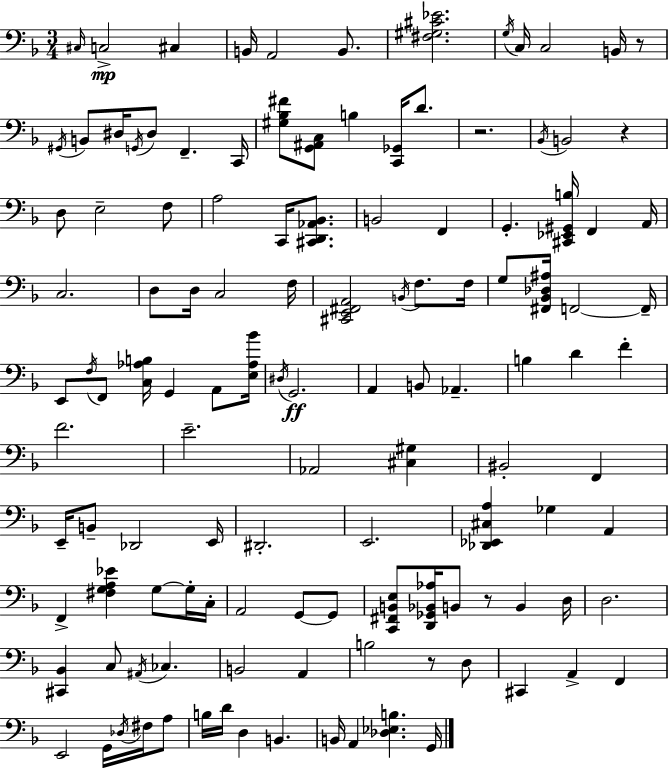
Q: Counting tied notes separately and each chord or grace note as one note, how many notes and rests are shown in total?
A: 123